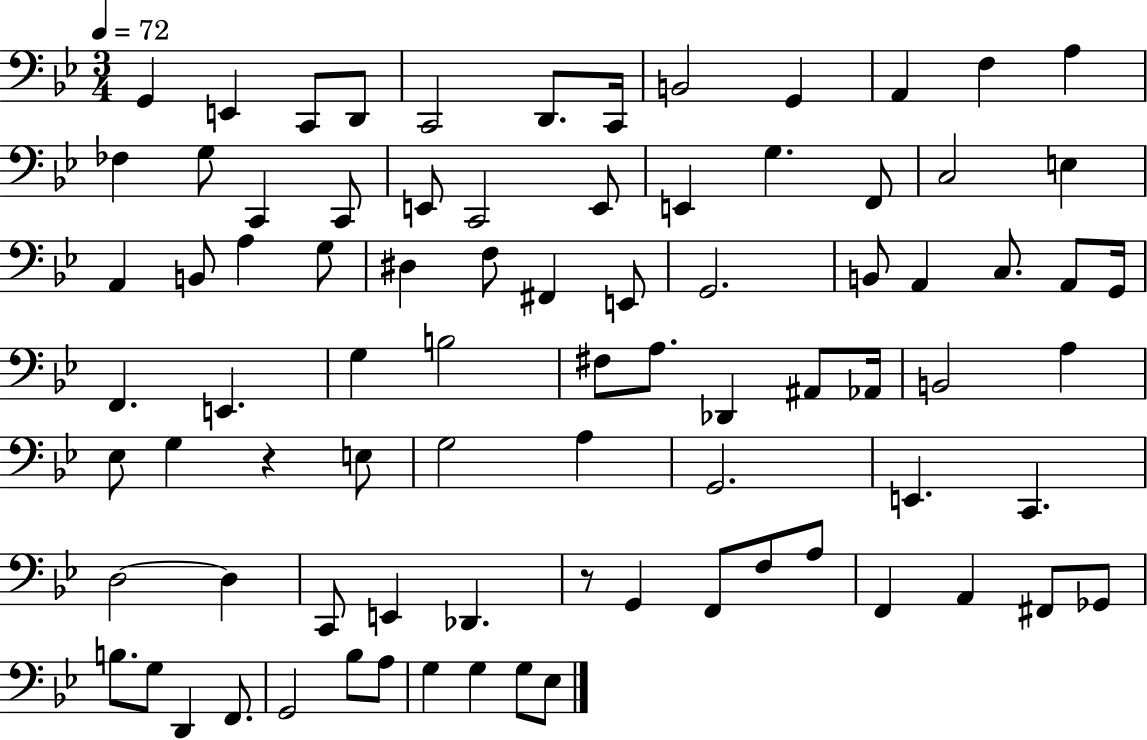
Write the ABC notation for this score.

X:1
T:
M:3/4
L:1/8
Q:1/4=72
K:Bb clef=bass
G,,2 =E,,2 C,, D,, | C,,4 D,,3/2 C,,/2 | =B,,4 G,,2 | A,,2 F,2 A,2 |
_F,2 G, C,,2 C,, | =E,, C,,4 =E,, | =E,,2 G,3 F,, | C,4 =E,2 |
A,,2 =B,, A,2 G, | ^D,2 F, ^F,,2 =E,, | G,,6 | =B,, A,,2 C,3/2 A,, G,,/2 |
F,,3 =E,,3 | G,2 =B,4 | ^F, A,3/2 _D,,2 ^A,, _A,,/2 | =B,,4 A,2 |
E, G,2 z2 =E, | G,4 A,2 | G,,6 | =E,,3 C,,3 |
D,4- D,2 | C,, =E,,2 _D,,3 | z G,,2 F,, F, A, | F,,2 A,,2 ^F,, _G,, |
=B,3/2 G, D,,2 F,,3/2 | G,,4 B, A, | G,2 G,2 G, E, |]